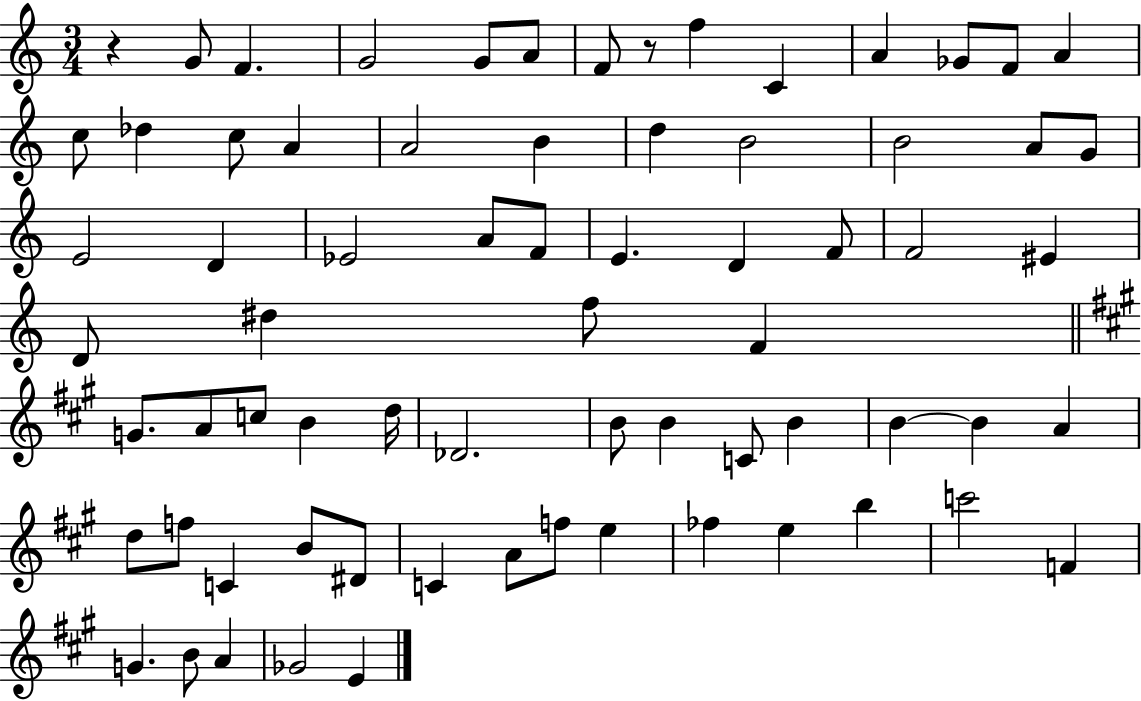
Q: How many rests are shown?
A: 2